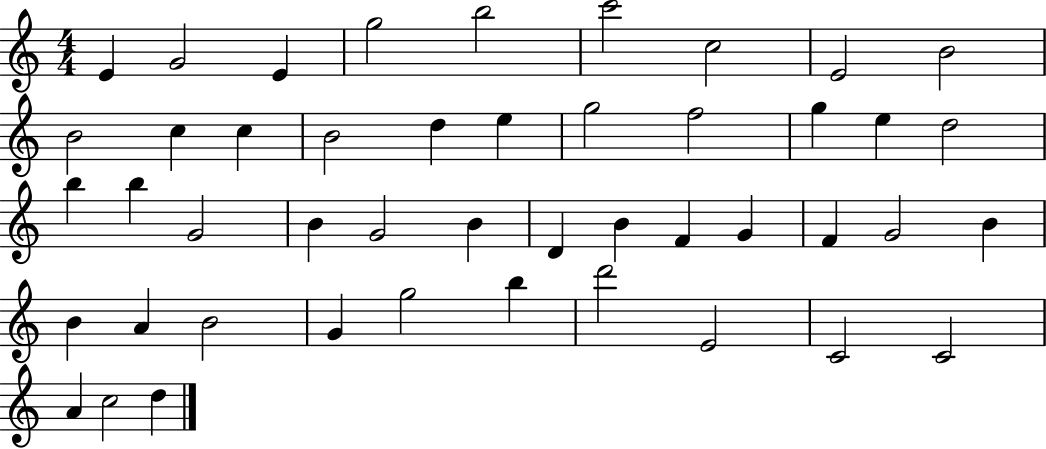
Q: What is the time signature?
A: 4/4